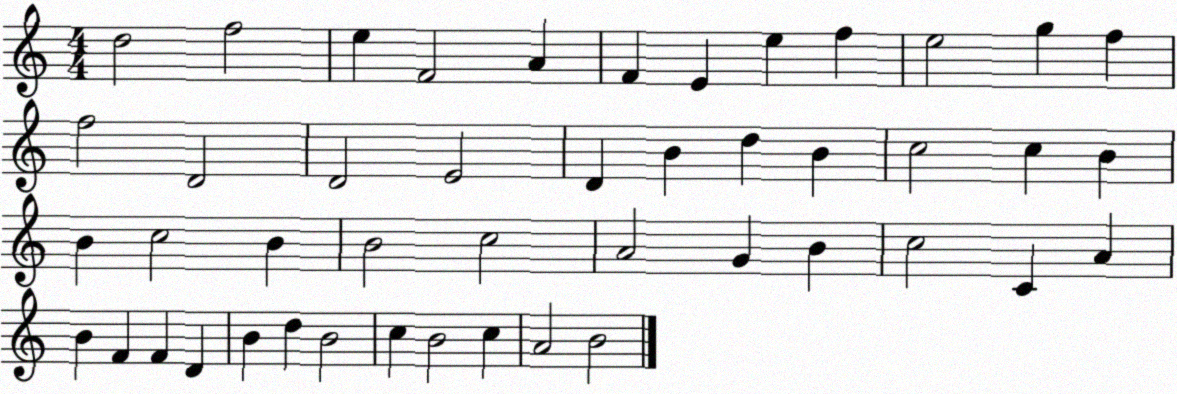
X:1
T:
M:4/4
L:1/8
K:C
d4 f4 | e2 F4 A2 | F2 E2 e2 f2 | e4 g2 f2 |
f4 D4 | D4 E4 | D2 B2 d2 B2 | c4 c2 B2 |
B2 c4 B2 | B4 c4 | A4 G2 B2 | c4 C2 A2 |
B2 F2 F2 D2 | B2 d2 B4 | c2 B4 c2 | A4 B4 |]